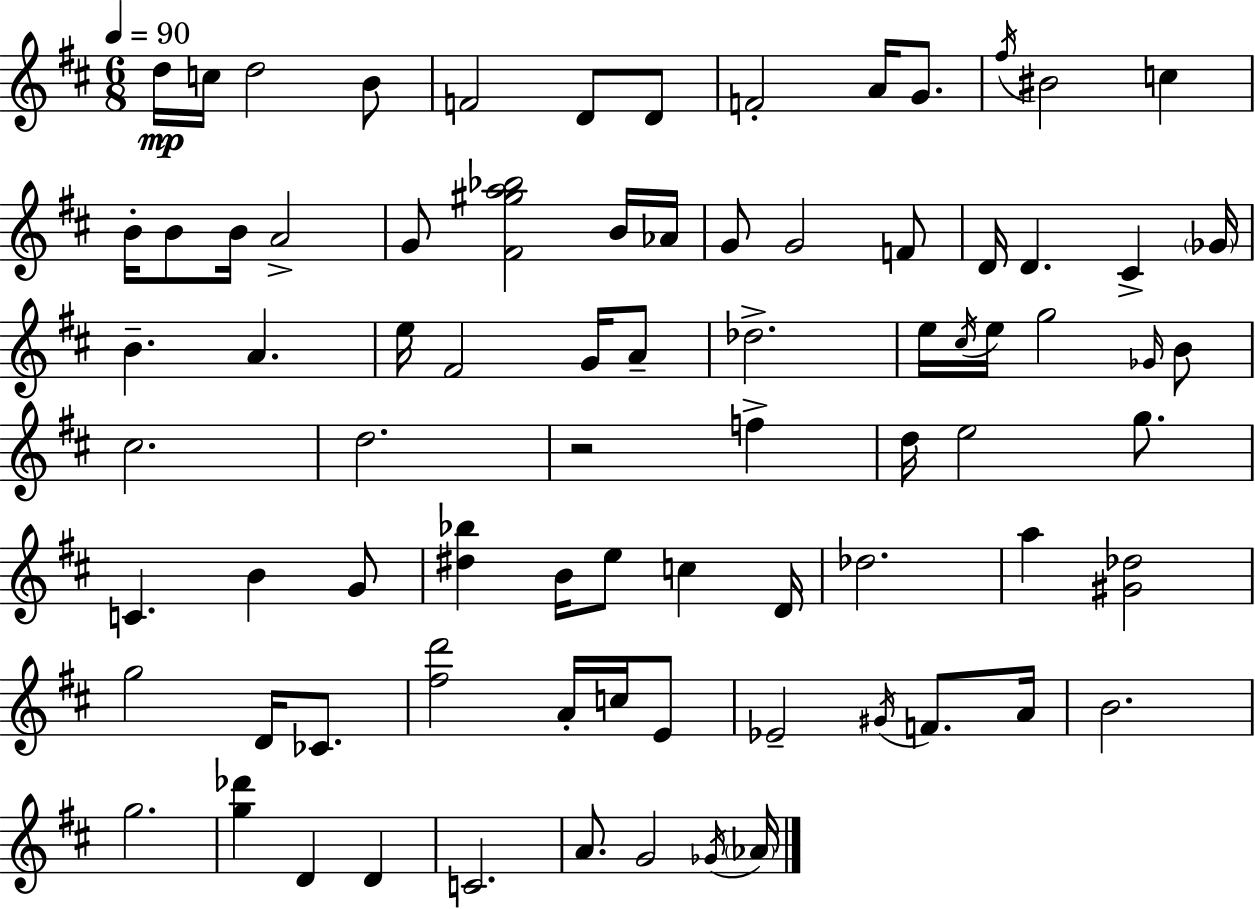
X:1
T:
M:6/8
L:1/8
Q:1/4=90
K:D
!mp!d/2 =c/2 d4 B | =F4 D D | .=F4 A/2 G3/2 | {/f/2} ^B4 =c2 |
.B/2 B B/2 !accent!A4 | G [F^ga_b]4 =B/2 _A/2 | G G4 =F | D/2 D3 !accent!C2 _G/2 |
!tenuto!B3 A3 | e/2 F4 G/2 !tenuto!A | !accent!_d6 | e/2 {/c/2} e/2 g4 {_G/2} B |
c6 | d6 | z4 !accent!=f2 | d/2 e4 g3/2 |
=C3 B2 G | [^d_b]2 =B/2 e =c2 =D/2 | _d6 | a2 [^G_d]4 |
g4 D/2 _C3/2 | [fd']4 .A/2 =c/2 E | !tenuto!_E4 {/^G/2} =F3/2 A/2 | B6 |
g6 | [g_d']2 =D2 =D2 | =C6 | A3/2 G4 {/_G/2} _A/2 |]